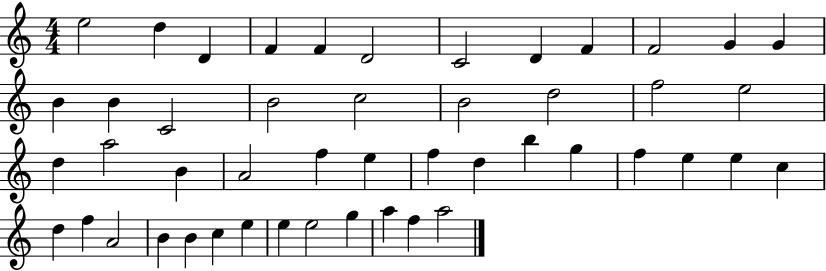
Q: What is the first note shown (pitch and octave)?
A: E5